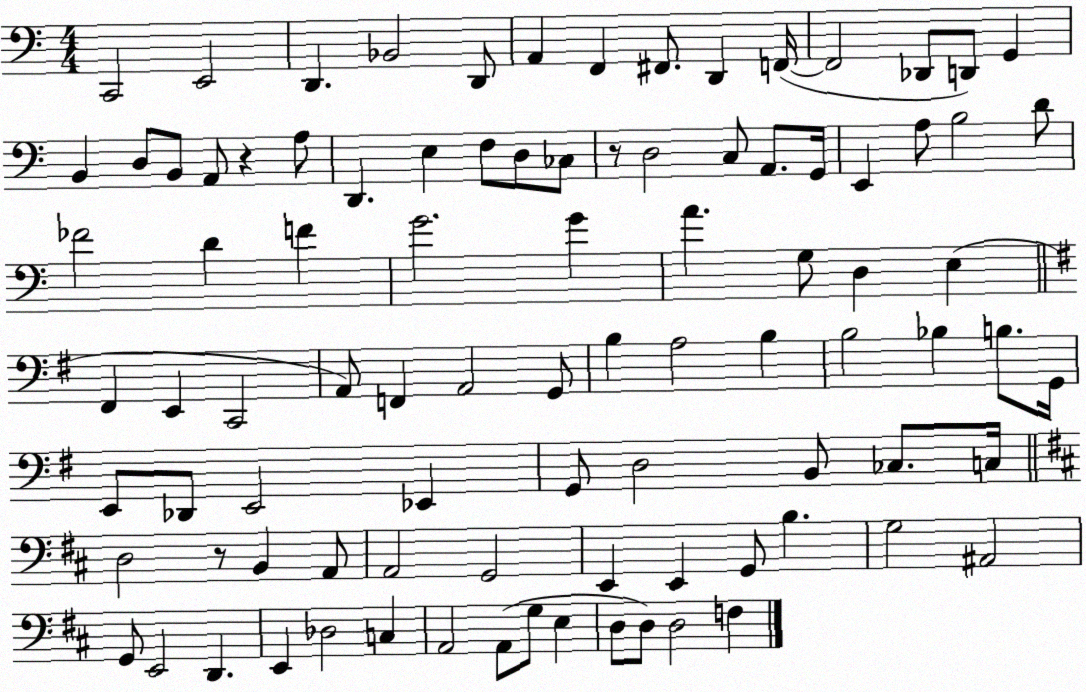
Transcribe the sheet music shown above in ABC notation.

X:1
T:
M:4/4
L:1/8
K:C clef=bass
C,,4 E,,4 | D,,3 _B,,4 D,, | A,,2 F,,2 ^F,,3/2 D,,2 (=F,,/2- | F,,4 _D,, =D,,) G,,2 |
B,,2 D, B,, A,, z2 A, | D,,3 E,2 F, D, _C, | z D,4 C, A,,3/2 G,,/2 | E,,2 A, B,4 D |
_F4 D2 =F2 | G6 G2 | A3 G, D,2 (E,2 ||
K:Em clef=bass
F,,2 E,,2 C,,4 | A,,) =F,,2 A,,4 G,, | B,2 A,4 B,2 | B,4 _B,2 =B,3/2 G,,/2 |
E,, _D,, E,,4 _E,,2 | G,, D,4 B,, _C,3/2 =C,/2 ||
K:D clef=bass
D,4 z B,,2 A,, | A,,4 G,,4 | E,,2 E,,2 G,, B,3 | G,4 ^A,,4 |
G,, E,,4 D,,3 | E,,2 _D,4 =C,2 | A,,4 (A,, G, E,2 | D, D,) D,4 =F,2 |]